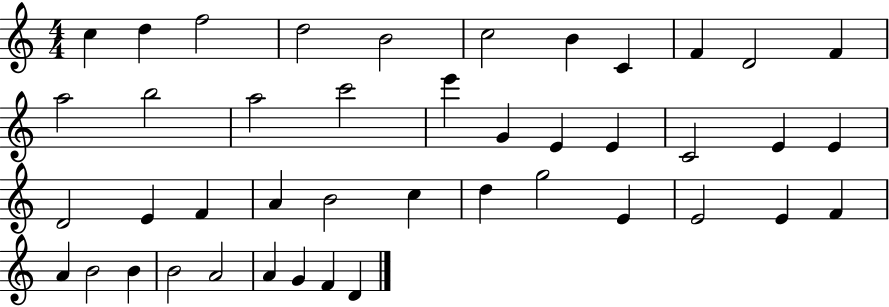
X:1
T:
M:4/4
L:1/8
K:C
c2 d2 f4 | d4 B4 | c4 B2 C2 | F2 D4 F2 |
a4 b4 | a4 c'4 | e'2 G2 E2 E2 | C4 E2 E2 |
D4 E2 F2 | A2 B4 c2 | d2 g4 E2 | E4 E2 F2 |
A2 B4 B2 | B4 A4 | A2 G2 F2 D2 |]